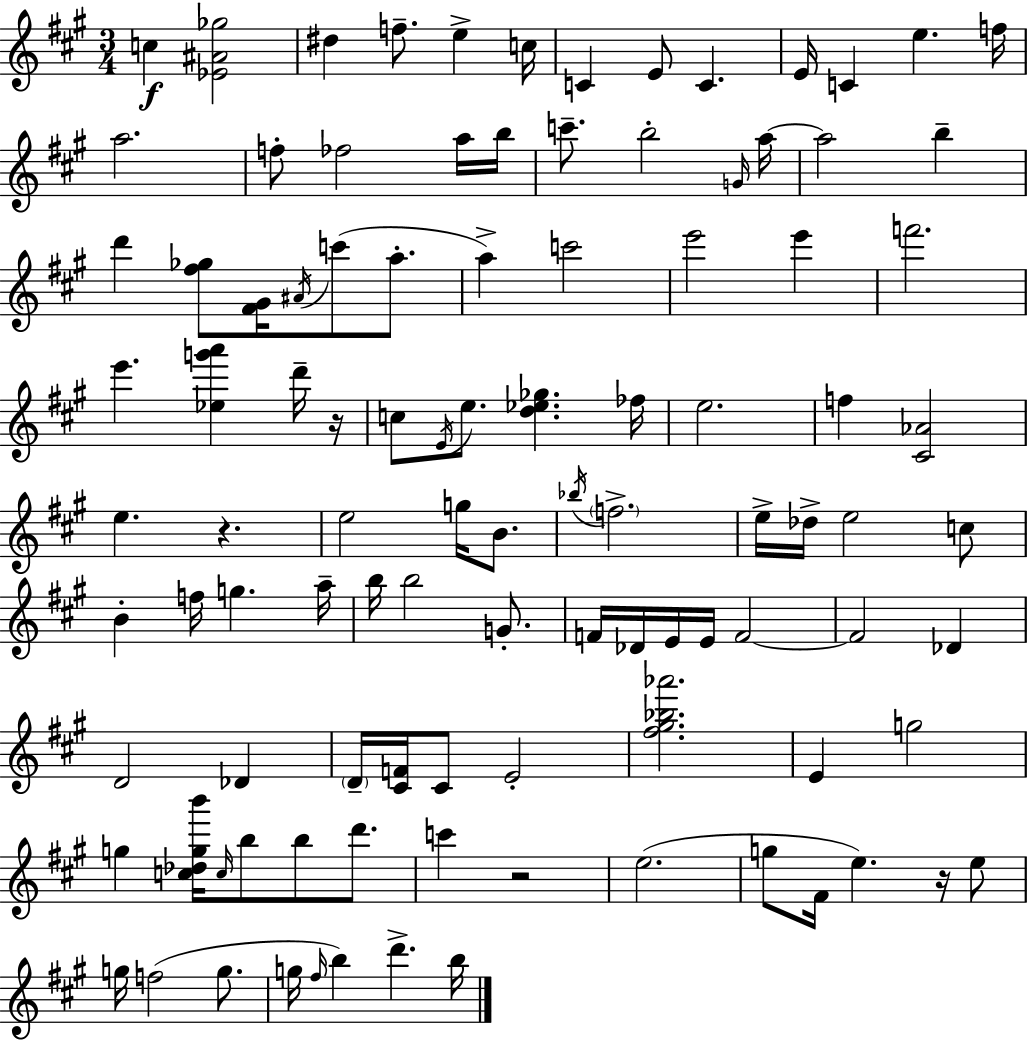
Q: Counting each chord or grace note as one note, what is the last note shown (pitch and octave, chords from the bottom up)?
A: B5